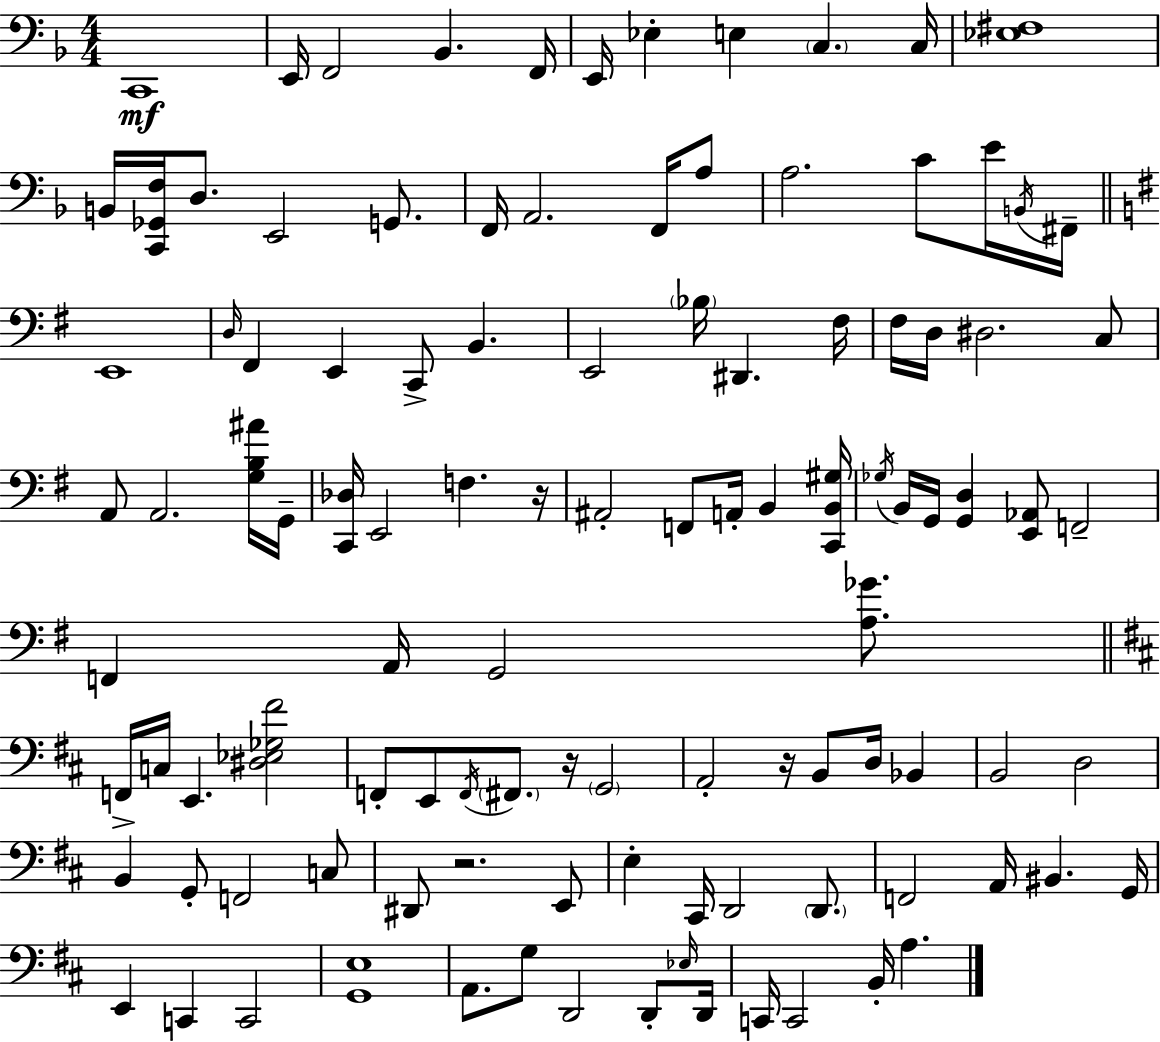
C2/w E2/s F2/h Bb2/q. F2/s E2/s Eb3/q E3/q C3/q. C3/s [Eb3,F#3]/w B2/s [C2,Gb2,F3]/s D3/e. E2/h G2/e. F2/s A2/h. F2/s A3/e A3/h. C4/e E4/s {B2/s} F#2/s E2/w {D3/s} F#2/q E2/q C2/e B2/q. E2/h Bb3/s D#2/q. F#3/s F#3/s D3/s D#3/h. C3/e A2/e A2/h. [G3,B3,A#4]/s G2/s [C2,Db3]/s E2/h F3/q. R/s A#2/h F2/e A2/s B2/q [C2,B2,G#3]/s {Gb3/s} B2/s G2/s [G2,D3]/q [E2,Ab2]/e F2/h F2/q A2/s G2/h [A3,Gb4]/e. F2/s C3/s E2/q. [D#3,Eb3,Gb3,F#4]/h F2/e E2/e {F2/s} F#2/e. R/s G2/h A2/h R/s B2/e D3/s Bb2/q B2/h D3/h B2/q G2/e F2/h C3/e D#2/e R/h. E2/e E3/q C#2/s D2/h D2/e. F2/h A2/s B#2/q. G2/s E2/q C2/q C2/h [G2,E3]/w A2/e. G3/e D2/h D2/e {Eb3/s} D2/s C2/s C2/h B2/s A3/q.